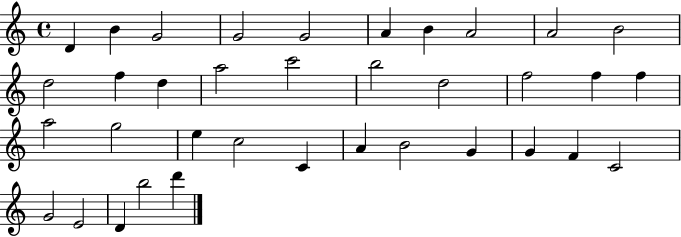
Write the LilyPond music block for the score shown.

{
  \clef treble
  \time 4/4
  \defaultTimeSignature
  \key c \major
  d'4 b'4 g'2 | g'2 g'2 | a'4 b'4 a'2 | a'2 b'2 | \break d''2 f''4 d''4 | a''2 c'''2 | b''2 d''2 | f''2 f''4 f''4 | \break a''2 g''2 | e''4 c''2 c'4 | a'4 b'2 g'4 | g'4 f'4 c'2 | \break g'2 e'2 | d'4 b''2 d'''4 | \bar "|."
}